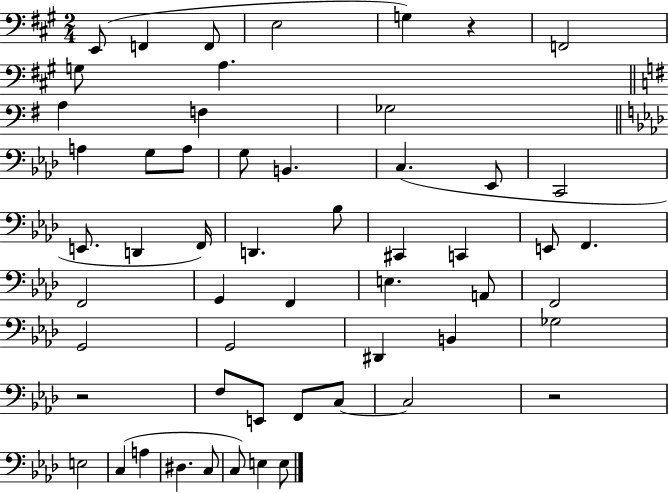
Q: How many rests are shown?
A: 3